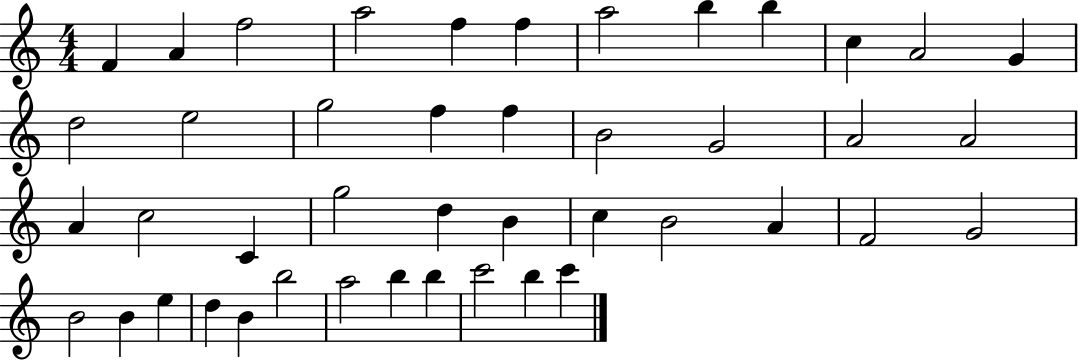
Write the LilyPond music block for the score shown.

{
  \clef treble
  \numericTimeSignature
  \time 4/4
  \key c \major
  f'4 a'4 f''2 | a''2 f''4 f''4 | a''2 b''4 b''4 | c''4 a'2 g'4 | \break d''2 e''2 | g''2 f''4 f''4 | b'2 g'2 | a'2 a'2 | \break a'4 c''2 c'4 | g''2 d''4 b'4 | c''4 b'2 a'4 | f'2 g'2 | \break b'2 b'4 e''4 | d''4 b'4 b''2 | a''2 b''4 b''4 | c'''2 b''4 c'''4 | \break \bar "|."
}